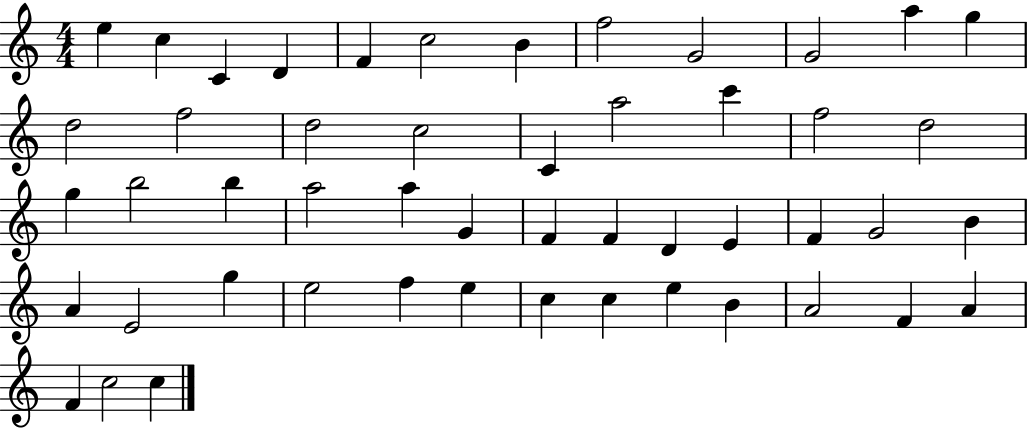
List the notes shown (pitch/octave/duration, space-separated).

E5/q C5/q C4/q D4/q F4/q C5/h B4/q F5/h G4/h G4/h A5/q G5/q D5/h F5/h D5/h C5/h C4/q A5/h C6/q F5/h D5/h G5/q B5/h B5/q A5/h A5/q G4/q F4/q F4/q D4/q E4/q F4/q G4/h B4/q A4/q E4/h G5/q E5/h F5/q E5/q C5/q C5/q E5/q B4/q A4/h F4/q A4/q F4/q C5/h C5/q